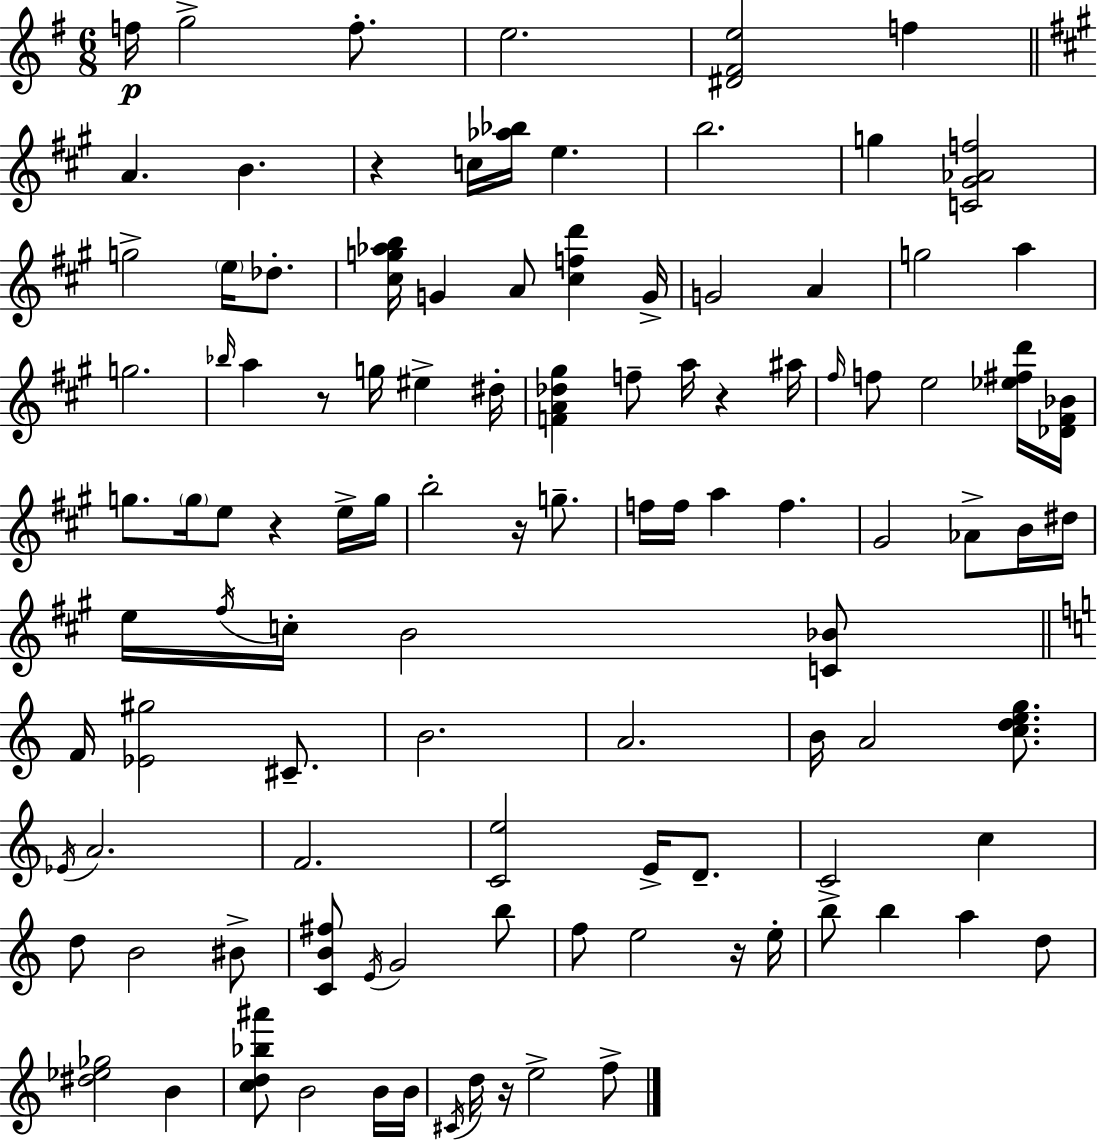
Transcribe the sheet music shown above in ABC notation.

X:1
T:
M:6/8
L:1/8
K:G
!p!=f/2 !accent!g4 .=f3/2 | e6 | [^DFe]4 =f2 ||
K:A
A3 B3 | z2 =c/2 [_a_b]/2 e3 | b6 | =g2 [=C^G_A=f]4 |
!accent!=g4 e/2 ._d3/2 | [c=g_ab]/2 =G2 =A [c=fd']2 !accent!=G/2 | =G4 A2 | =g4 a2 |
=g6 | {_b/2} a2 z =g/2 !accent!^e2 .^d/2 | [=FA_dg]2 !tenuto!=f a/2 z2 ^a/2 | {f/2} =f e4 [_e^fd']/2 [_D^F_B]/2 |
=g3/2 =g/2 e z2 !accent!e/2 =g/2 | .b4 z/2 !tenuto!=g3/2 | =f/2 =f/2 a2 =f3 | G4 !accent!_A B/2 ^d/2 |
e/2 {/f/2} .=c/2 B4 [=C_B] ||
K:C
F/2 [_E^g]4 !tenuto!^C3/2 | B6 | A6 | B/2 A4 [cdeg]3/2 |
{/_E/2} A6 | F6 | [Ce]4 !accent!E/2 !tenuto!D3/2 | C4 c2 |
d B4 !accent!^B | [CB^f] {/E/2} G4 b | f e4 z/2 .e/2 | !accent!b b2 a2 d |
[^d_e_g]4 B2 | [cd_b^a'] =B4 =B/2 =B/2 | {/^C/2} d/2 z/2 !accent!e4 !accent!f |]